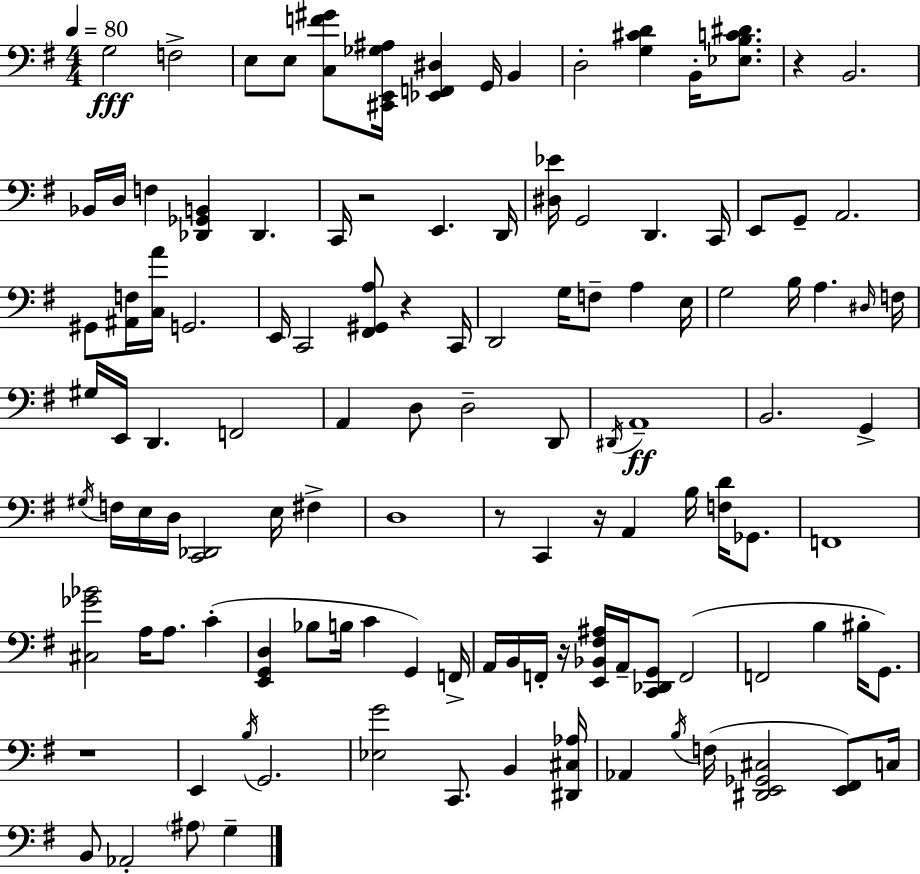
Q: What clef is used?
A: bass